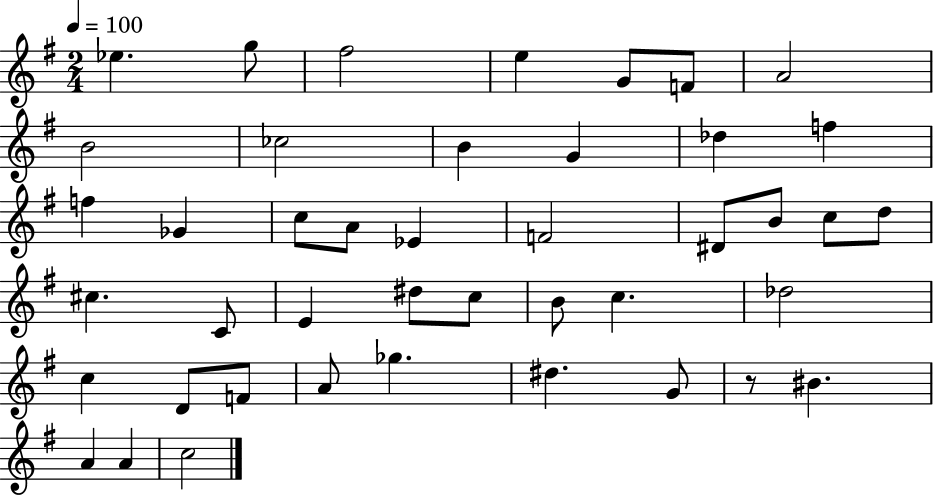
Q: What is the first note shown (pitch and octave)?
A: Eb5